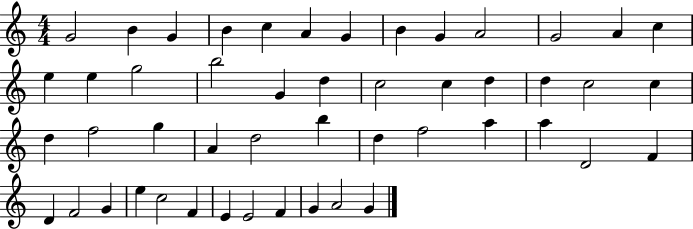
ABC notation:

X:1
T:
M:4/4
L:1/8
K:C
G4 B2 G2 | B2 c2 A2 G2 | B2 G2 A4 | G4 A2 c2 |
e2 e2 g4 | b4 G2 d2 | c4 c2 d2 | d2 c4 c2 |
d2 f4 g2 | A2 d4 b2 | d2 f4 a2 | a2 D4 F2 |
D2 F4 G2 | e2 c4 F2 | E2 E4 F2 | G2 A4 G2 |]